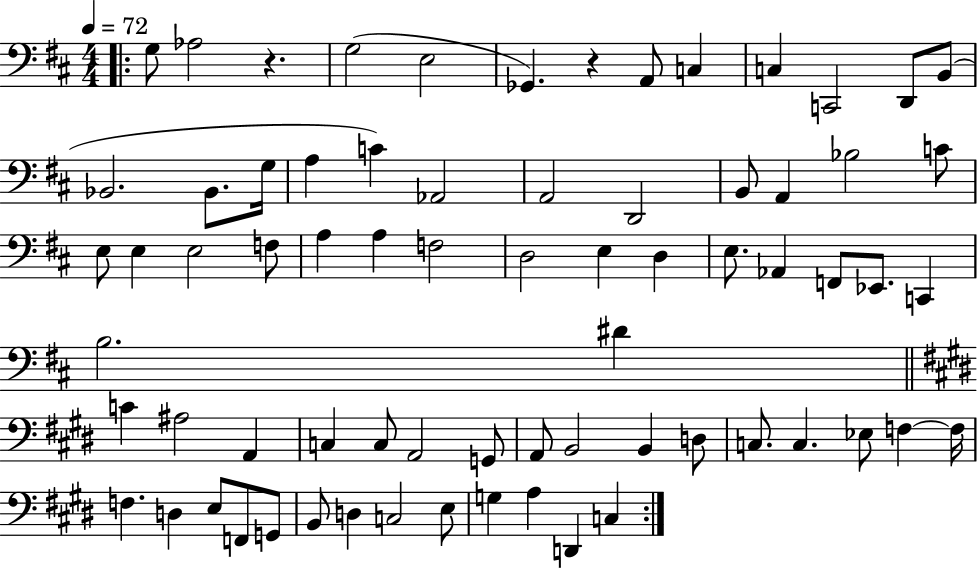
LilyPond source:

{
  \clef bass
  \numericTimeSignature
  \time 4/4
  \key d \major
  \tempo 4 = 72
  \repeat volta 2 { \bar ".|:" g8 aes2 r4. | g2( e2 | ges,4.) r4 a,8 c4 | c4 c,2 d,8 b,8( | \break bes,2. bes,8. g16 | a4 c'4) aes,2 | a,2 d,2 | b,8 a,4 bes2 c'8 | \break e8 e4 e2 f8 | a4 a4 f2 | d2 e4 d4 | e8. aes,4 f,8 ees,8. c,4 | \break b2. dis'4 | \bar "||" \break \key e \major c'4 ais2 a,4 | c4 c8 a,2 g,8 | a,8 b,2 b,4 d8 | c8. c4. ees8 f4~ f16 | \break f4. d4 e8 f,8 g,8 | b,8 d4 c2 e8 | g4 a4 d,4 c4 | }
}